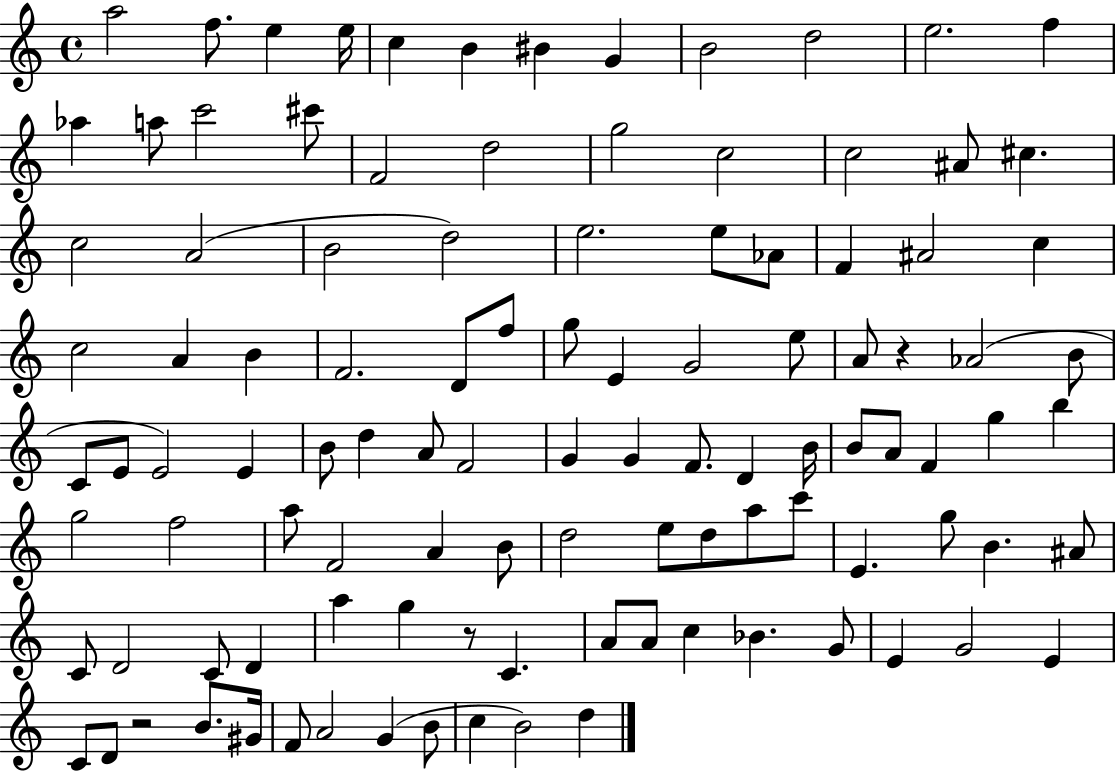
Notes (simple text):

A5/h F5/e. E5/q E5/s C5/q B4/q B#4/q G4/q B4/h D5/h E5/h. F5/q Ab5/q A5/e C6/h C#6/e F4/h D5/h G5/h C5/h C5/h A#4/e C#5/q. C5/h A4/h B4/h D5/h E5/h. E5/e Ab4/e F4/q A#4/h C5/q C5/h A4/q B4/q F4/h. D4/e F5/e G5/e E4/q G4/h E5/e A4/e R/q Ab4/h B4/e C4/e E4/e E4/h E4/q B4/e D5/q A4/e F4/h G4/q G4/q F4/e. D4/q B4/s B4/e A4/e F4/q G5/q B5/q G5/h F5/h A5/e F4/h A4/q B4/e D5/h E5/e D5/e A5/e C6/e E4/q. G5/e B4/q. A#4/e C4/e D4/h C4/e D4/q A5/q G5/q R/e C4/q. A4/e A4/e C5/q Bb4/q. G4/e E4/q G4/h E4/q C4/e D4/e R/h B4/e. G#4/s F4/e A4/h G4/q B4/e C5/q B4/h D5/q